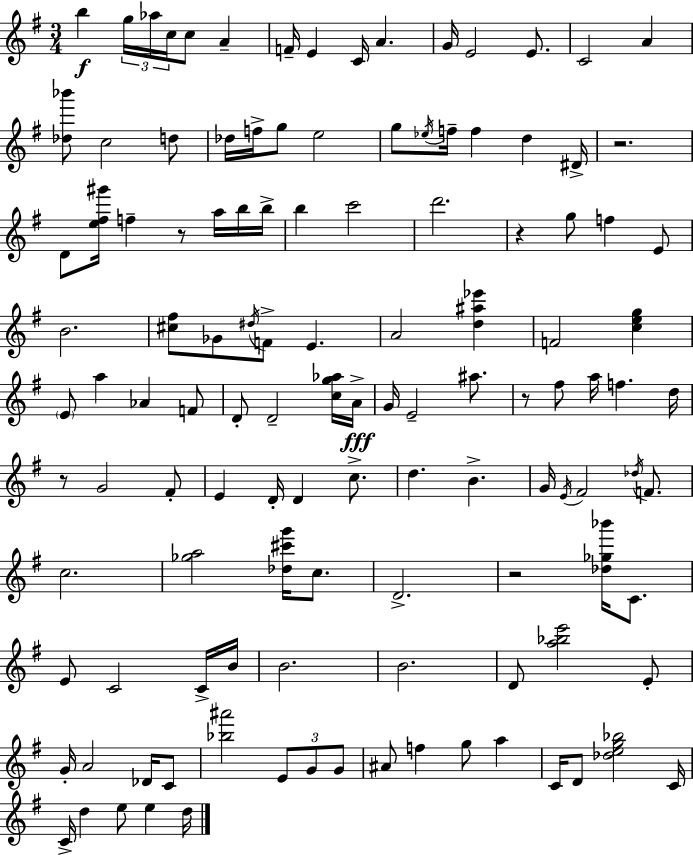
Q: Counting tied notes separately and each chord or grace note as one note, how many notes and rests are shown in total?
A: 121